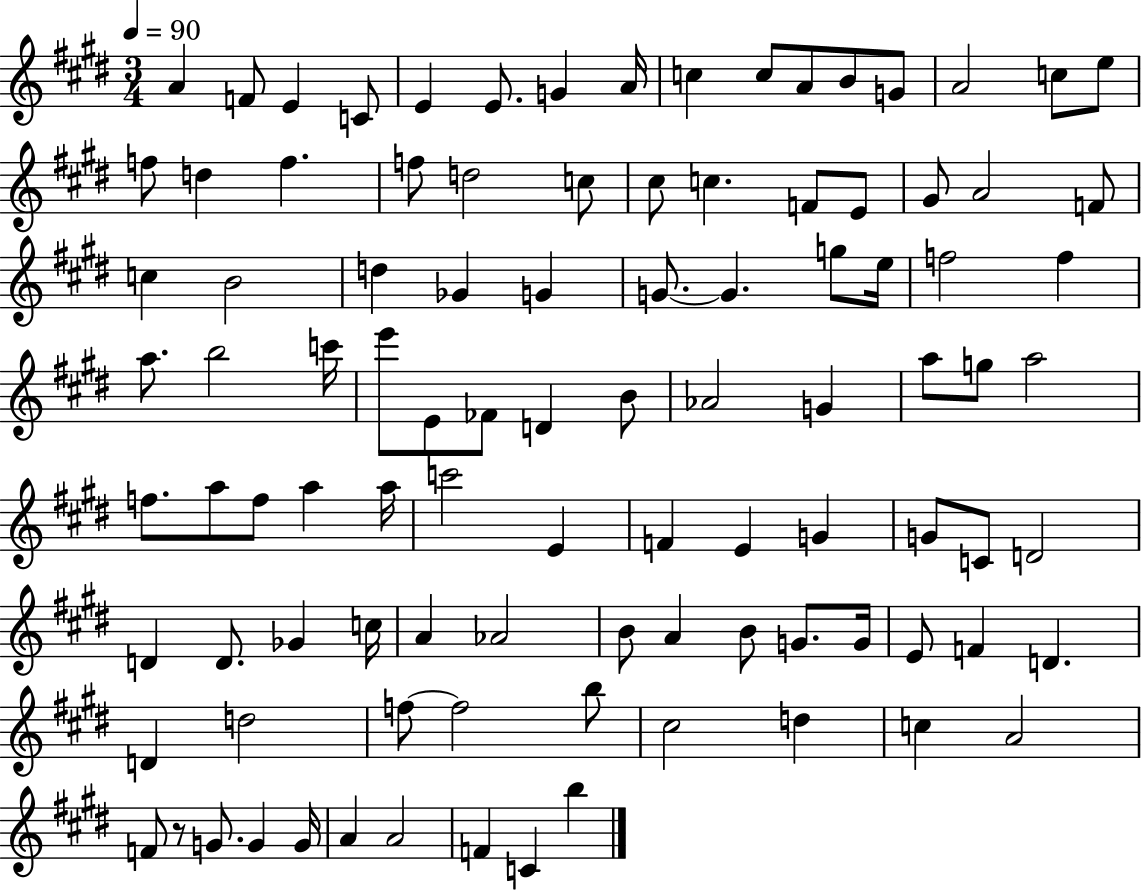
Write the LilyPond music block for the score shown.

{
  \clef treble
  \numericTimeSignature
  \time 3/4
  \key e \major
  \tempo 4 = 90
  a'4 f'8 e'4 c'8 | e'4 e'8. g'4 a'16 | c''4 c''8 a'8 b'8 g'8 | a'2 c''8 e''8 | \break f''8 d''4 f''4. | f''8 d''2 c''8 | cis''8 c''4. f'8 e'8 | gis'8 a'2 f'8 | \break c''4 b'2 | d''4 ges'4 g'4 | g'8.~ g'4. g''8 e''16 | f''2 f''4 | \break a''8. b''2 c'''16 | e'''8 e'8 fes'8 d'4 b'8 | aes'2 g'4 | a''8 g''8 a''2 | \break f''8. a''8 f''8 a''4 a''16 | c'''2 e'4 | f'4 e'4 g'4 | g'8 c'8 d'2 | \break d'4 d'8. ges'4 c''16 | a'4 aes'2 | b'8 a'4 b'8 g'8. g'16 | e'8 f'4 d'4. | \break d'4 d''2 | f''8~ f''2 b''8 | cis''2 d''4 | c''4 a'2 | \break f'8 r8 g'8. g'4 g'16 | a'4 a'2 | f'4 c'4 b''4 | \bar "|."
}